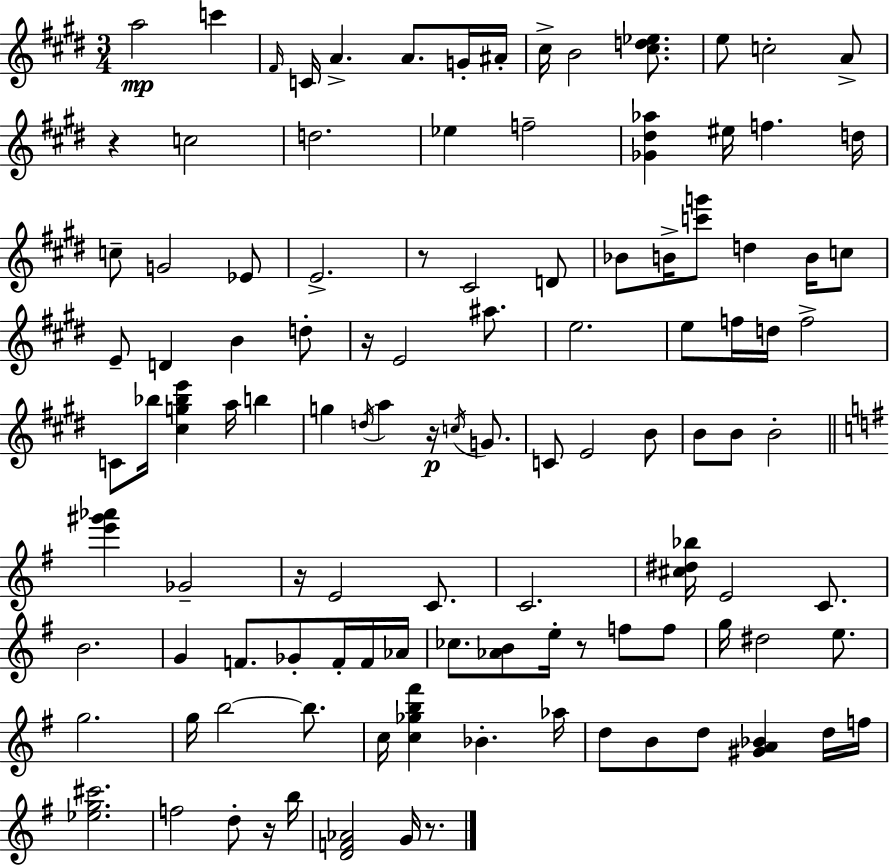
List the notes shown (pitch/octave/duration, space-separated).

A5/h C6/q {F#4/s} C4/s A4/q. A4/e. G4/s A#4/s C#5/s B4/h [C#5,D5,Eb5]/e. E5/e C5/h A4/e R/q C5/h D5/h. Eb5/q F5/h [Gb4,D#5,Ab5]/q E#5/s F5/q. D5/s C5/e G4/h Eb4/e E4/h. R/e C#4/h D4/e Bb4/e B4/s [C6,G6]/e D5/q B4/s C5/e E4/e D4/q B4/q D5/e R/s E4/h A#5/e. E5/h. E5/e F5/s D5/s F5/h C4/e Bb5/s [C#5,G5,Bb5,E6]/q A5/s B5/q G5/q {D5/s} A5/q R/s {C5/s} G4/e. C4/e E4/h B4/e B4/e B4/e B4/h [E6,G#6,Ab6]/q Gb4/h R/s E4/h C4/e. C4/h. [C#5,D#5,Bb5]/s E4/h C4/e. B4/h. G4/q F4/e. Gb4/e F4/s F4/s Ab4/s Cb5/e. [Ab4,B4]/e E5/s R/e F5/e F5/e G5/s D#5/h E5/e. G5/h. G5/s B5/h B5/e. C5/s [C5,Gb5,B5,F#6]/q Bb4/q. Ab5/s D5/e B4/e D5/e [G#4,A4,Bb4]/q D5/s F5/s [Eb5,G5,C#6]/h. F5/h D5/e R/s B5/s [D4,F4,Ab4]/h G4/s R/e.